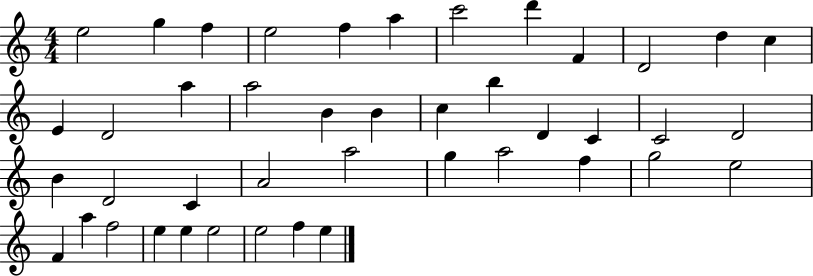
{
  \clef treble
  \numericTimeSignature
  \time 4/4
  \key c \major
  e''2 g''4 f''4 | e''2 f''4 a''4 | c'''2 d'''4 f'4 | d'2 d''4 c''4 | \break e'4 d'2 a''4 | a''2 b'4 b'4 | c''4 b''4 d'4 c'4 | c'2 d'2 | \break b'4 d'2 c'4 | a'2 a''2 | g''4 a''2 f''4 | g''2 e''2 | \break f'4 a''4 f''2 | e''4 e''4 e''2 | e''2 f''4 e''4 | \bar "|."
}